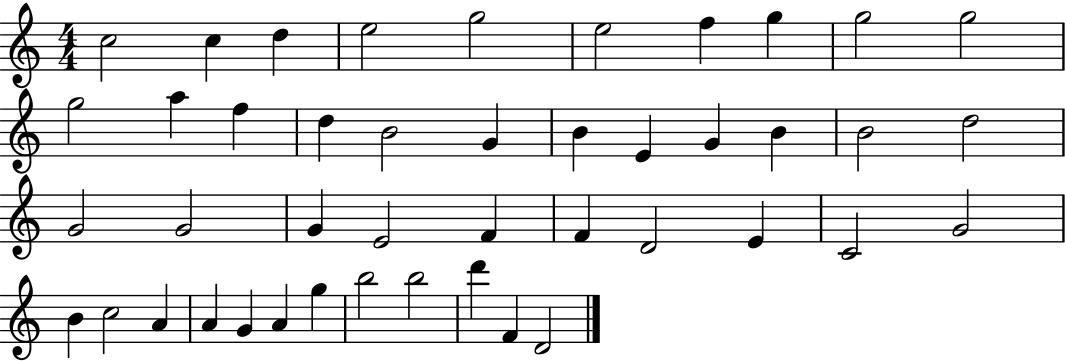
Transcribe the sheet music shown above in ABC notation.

X:1
T:
M:4/4
L:1/8
K:C
c4 c2 d2 | e4 g4 | e4 f2 g2 | g4 g4 |
g4 a2 f2 | d2 B4 G2 | B2 E2 G2 B2 | B4 d4 |
G4 G4 | G2 E4 F2 | F2 D4 E2 | C4 G4 |
B2 c4 A2 | A2 G2 A2 g2 | b4 b4 | d'2 F2 D4 |]